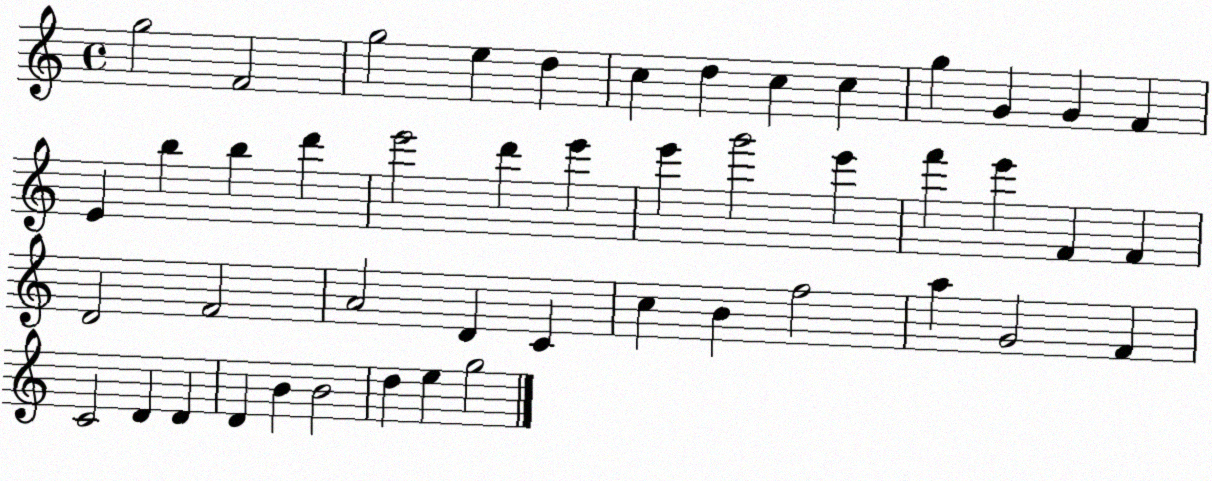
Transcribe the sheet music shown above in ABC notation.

X:1
T:
M:C
L:1/8
K:C
g4 F4 | g4 e2 d2 | c2 d2 c2 c2 | g2 G2 G2 F2 |
E2 b2 b2 d'2 | e'4 d'2 e'2 | e'2 g'4 e'2 | f'2 e'2 F2 F2 |
D4 F4 | A4 D2 C2 | c2 B2 f4 | a2 G4 F2 |
C4 D2 D2 | D2 B2 B4 | d2 e2 g4 |]